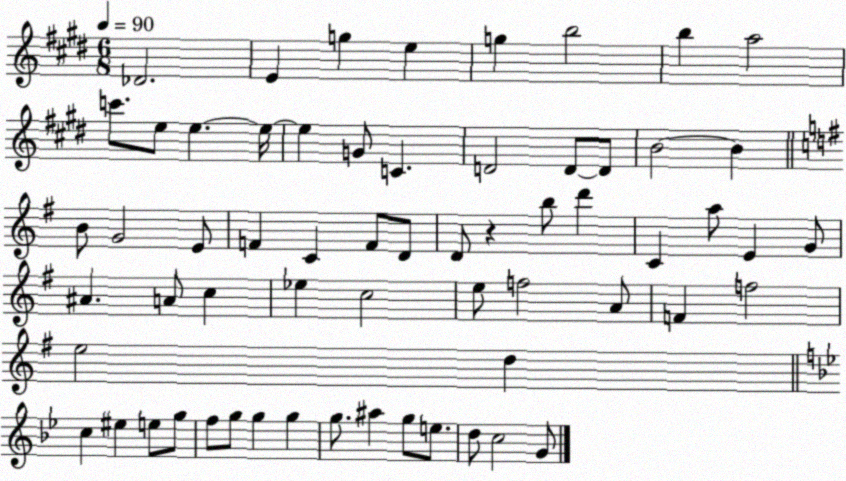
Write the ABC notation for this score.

X:1
T:
M:6/8
L:1/8
Q:1/4=90
K:E
_D6 | E2 =g2 e2 | =g2 b4 | b2 a4 |
=c'3/2 e e3- e/2- | e2 =G =C3 | =D4 =D- =D | B4- B2 ||
K:Em
B G4 E | =F2 C2 =F D | D z2 b d'2 | C2 a E2 G |
^A3 =A c2 | _e2 c4 | e =f4 A | =F2 =f4 |
e4 d2 ||
K:Gm
c2 ^e2 =e g | f g g2 g2 | g3/2 ^a2 g =e3/2 | d c4 G |]